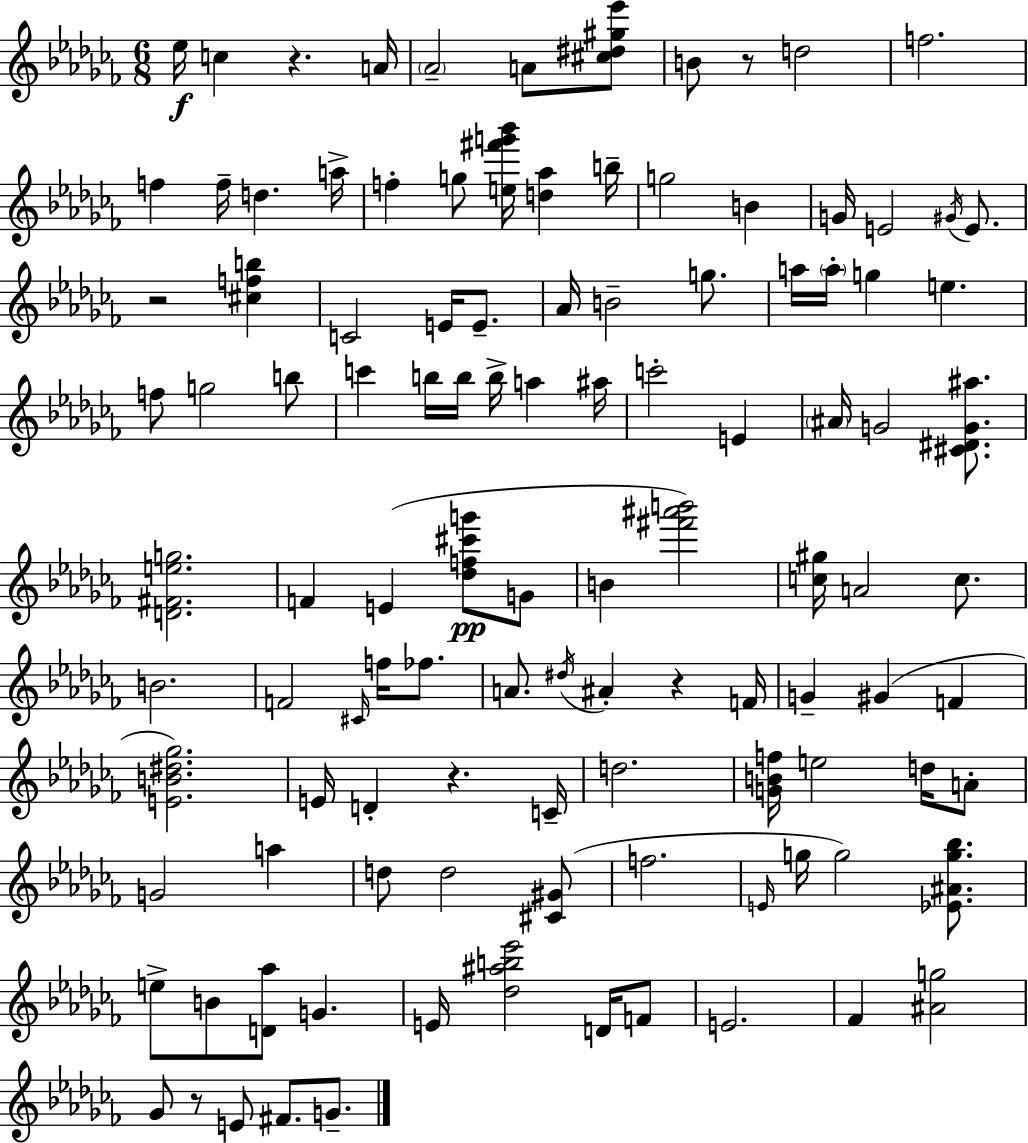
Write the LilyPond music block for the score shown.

{
  \clef treble
  \numericTimeSignature
  \time 6/8
  \key aes \minor
  ees''16\f c''4 r4. a'16 | \parenthesize aes'2-- a'8 <cis'' dis'' gis'' ees'''>8 | b'8 r8 d''2 | f''2. | \break f''4 f''16-- d''4. a''16-> | f''4-. g''8 <e'' fis''' g''' bes'''>16 <d'' aes''>4 b''16-- | g''2 b'4 | g'16 e'2 \acciaccatura { gis'16 } e'8. | \break r2 <cis'' f'' b''>4 | c'2 e'16 e'8.-- | aes'16 b'2-- g''8. | a''16 \parenthesize a''16-. g''4 e''4. | \break f''8 g''2 b''8 | c'''4 b''16 b''16 b''16-> a''4 ais''16 | c'''2-. e'4 | \parenthesize ais'16 g'2 <cis' dis' g' ais''>8. | \break <d' fis' e'' g''>2. | f'4 e'4( <des'' f'' cis''' g'''>8\pp g'8 | b'4 <fis''' ais''' b'''>2) | <c'' gis''>16 a'2 c''8. | \break b'2. | f'2 \grace { cis'16 } f''16 fes''8. | a'8. \acciaccatura { dis''16 } ais'4-. r4 f'16 | g'4-- gis'4( f'4 | \break <e' b' dis'' ges''>2.) | e'16 d'4-. r4. c'16-- | d''2. | <g' b' f''>16 e''2 d''16 a'8-. | \break g'2 a''4 | d''8 d''2 <cis' gis'>8( | f''2. | \grace { e'16 } g''16 g''2) <ees' ais' g'' bes''>8. | \break e''8-> b'8 <d' aes''>8 g'4. | e'16 <des'' ais'' b'' ees'''>2 d'16 f'8 | e'2. | fes'4 <ais' g''>2 | \break ges'8 r8 e'8 fis'8. g'8.-- | \bar "|."
}